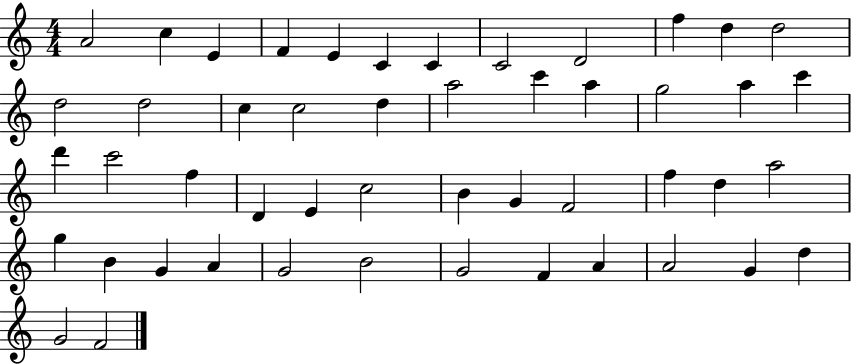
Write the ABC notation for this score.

X:1
T:
M:4/4
L:1/8
K:C
A4 c2 E2 | F2 E2 C2 C2 | C4 D4 | f2 d2 d4 |
d4 d4 | c2 c4 d2 | a4 c'2 a2 | g4 a2 c'2 |
d'2 c'4 f2 | D2 E2 c4 | B2 G2 F4 | f2 d2 a4 |
g2 B2 G2 A2 | G4 B4 | G4 F2 A2 | A4 G2 d2 |
G4 F4 |]